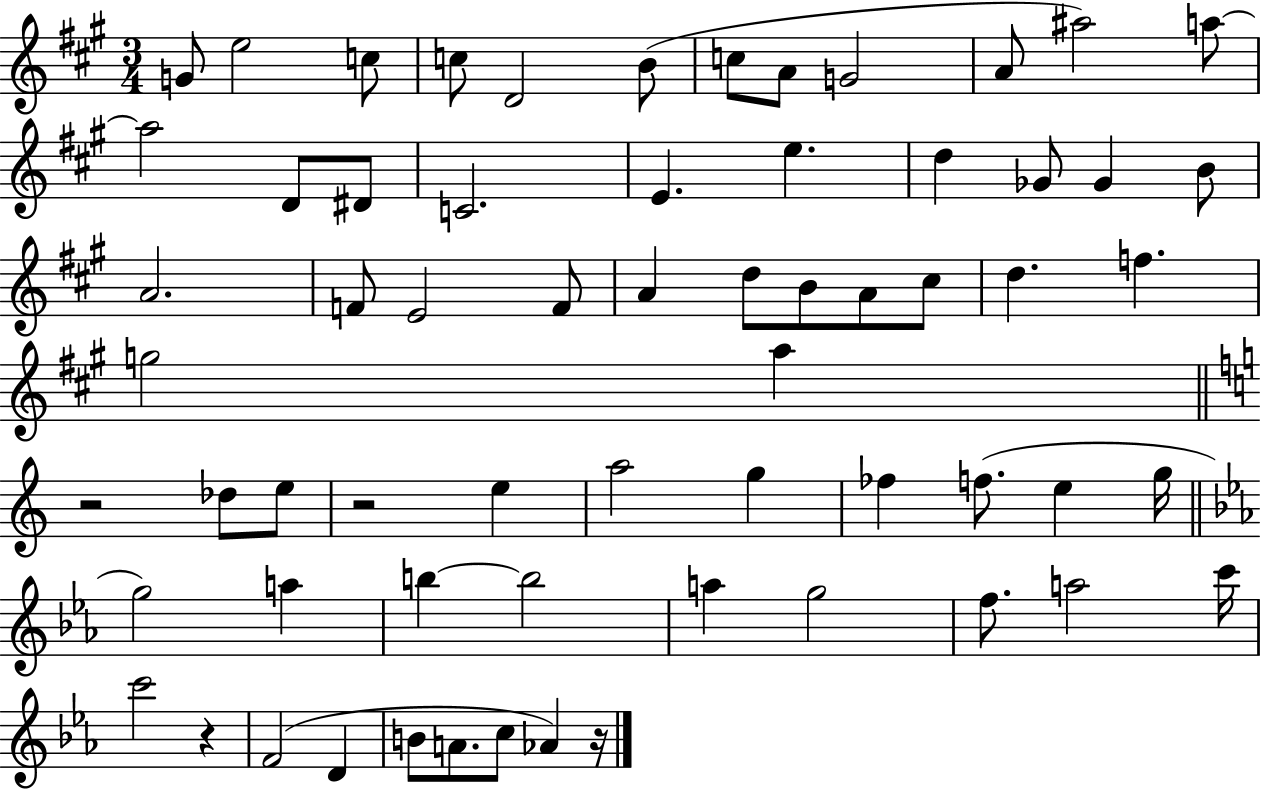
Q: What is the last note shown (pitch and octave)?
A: Ab4